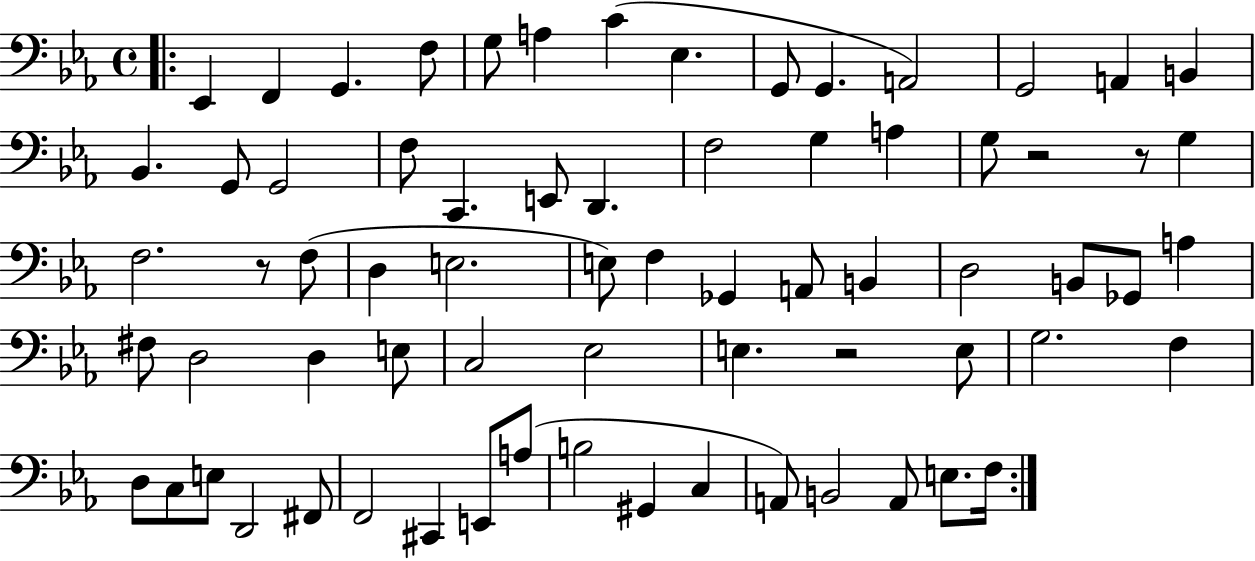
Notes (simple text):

Eb2/q F2/q G2/q. F3/e G3/e A3/q C4/q Eb3/q. G2/e G2/q. A2/h G2/h A2/q B2/q Bb2/q. G2/e G2/h F3/e C2/q. E2/e D2/q. F3/h G3/q A3/q G3/e R/h R/e G3/q F3/h. R/e F3/e D3/q E3/h. E3/e F3/q Gb2/q A2/e B2/q D3/h B2/e Gb2/e A3/q F#3/e D3/h D3/q E3/e C3/h Eb3/h E3/q. R/h E3/e G3/h. F3/q D3/e C3/e E3/e D2/h F#2/e F2/h C#2/q E2/e A3/e B3/h G#2/q C3/q A2/e B2/h A2/e E3/e. F3/s